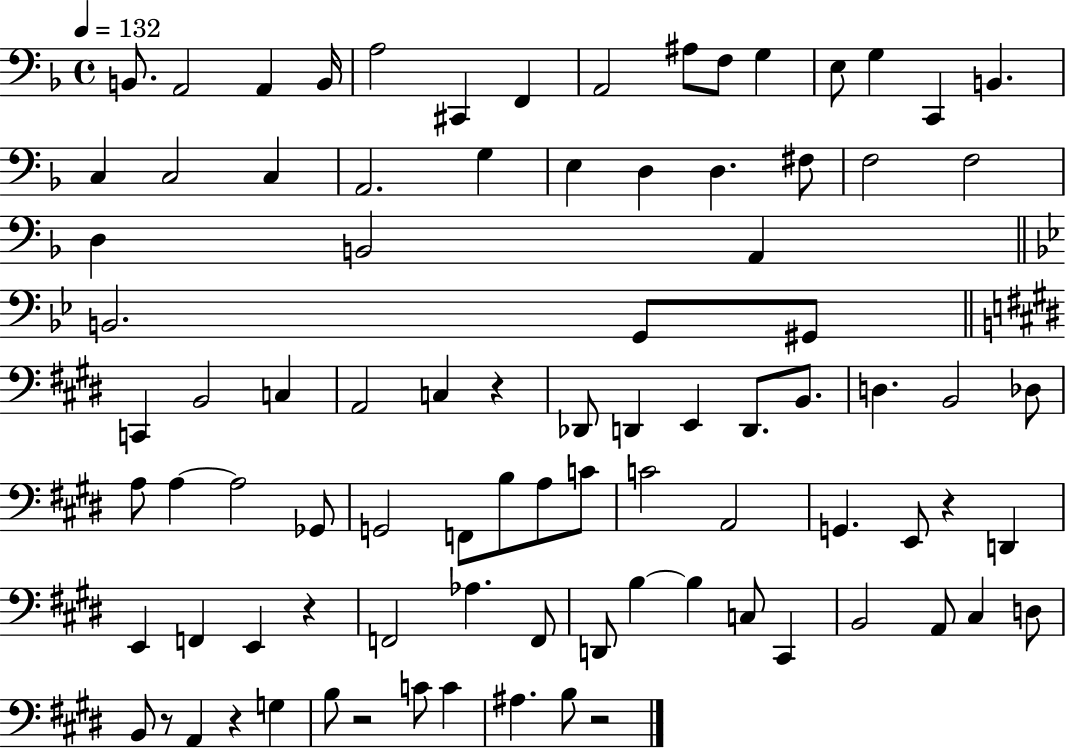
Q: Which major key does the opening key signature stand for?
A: F major